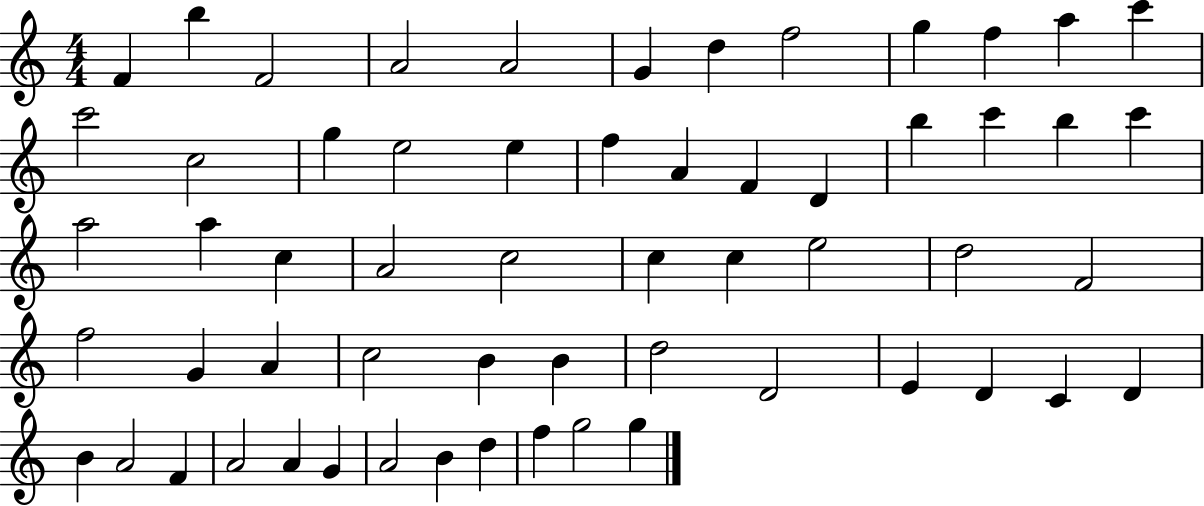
F4/q B5/q F4/h A4/h A4/h G4/q D5/q F5/h G5/q F5/q A5/q C6/q C6/h C5/h G5/q E5/h E5/q F5/q A4/q F4/q D4/q B5/q C6/q B5/q C6/q A5/h A5/q C5/q A4/h C5/h C5/q C5/q E5/h D5/h F4/h F5/h G4/q A4/q C5/h B4/q B4/q D5/h D4/h E4/q D4/q C4/q D4/q B4/q A4/h F4/q A4/h A4/q G4/q A4/h B4/q D5/q F5/q G5/h G5/q